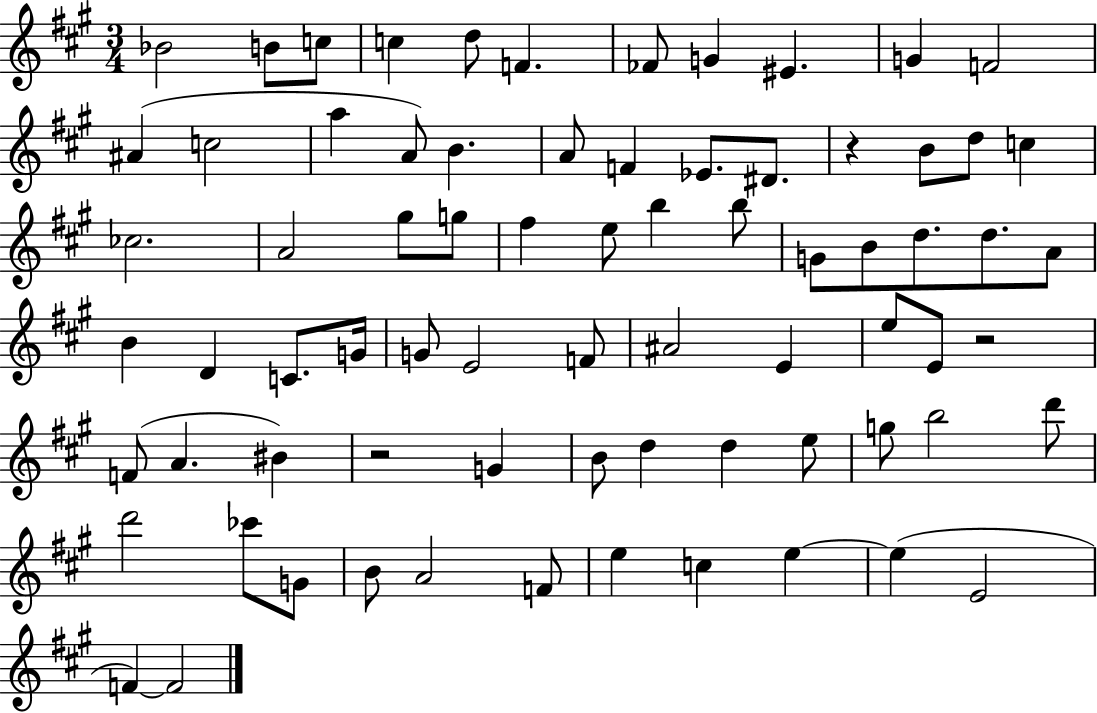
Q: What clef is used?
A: treble